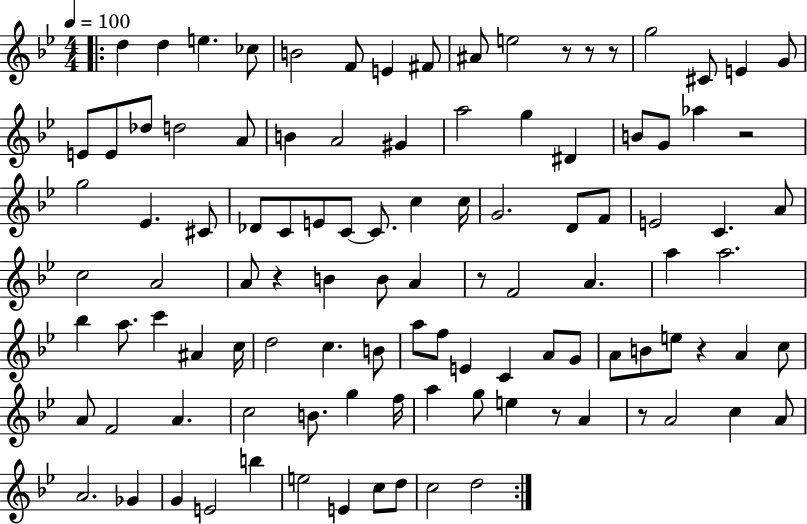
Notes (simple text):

D5/q D5/q E5/q. Cb5/e B4/h F4/e E4/q F#4/e A#4/e E5/h R/e R/e R/e G5/h C#4/e E4/q G4/e E4/e E4/e Db5/e D5/h A4/e B4/q A4/h G#4/q A5/h G5/q D#4/q B4/e G4/e Ab5/q R/h G5/h Eb4/q. C#4/e Db4/e C4/e E4/e C4/e C4/e. C5/q C5/s G4/h. D4/e F4/e E4/h C4/q. A4/e C5/h A4/h A4/e R/q B4/q B4/e A4/q R/e F4/h A4/q. A5/q A5/h. Bb5/q A5/e. C6/q A#4/q C5/s D5/h C5/q. B4/e A5/e F5/e E4/q C4/q A4/e G4/e A4/e B4/e E5/e R/q A4/q C5/e A4/e F4/h A4/q. C5/h B4/e. G5/q F5/s A5/q G5/e E5/q R/e A4/q R/e A4/h C5/q A4/e A4/h. Gb4/q G4/q E4/h B5/q E5/h E4/q C5/e D5/e C5/h D5/h